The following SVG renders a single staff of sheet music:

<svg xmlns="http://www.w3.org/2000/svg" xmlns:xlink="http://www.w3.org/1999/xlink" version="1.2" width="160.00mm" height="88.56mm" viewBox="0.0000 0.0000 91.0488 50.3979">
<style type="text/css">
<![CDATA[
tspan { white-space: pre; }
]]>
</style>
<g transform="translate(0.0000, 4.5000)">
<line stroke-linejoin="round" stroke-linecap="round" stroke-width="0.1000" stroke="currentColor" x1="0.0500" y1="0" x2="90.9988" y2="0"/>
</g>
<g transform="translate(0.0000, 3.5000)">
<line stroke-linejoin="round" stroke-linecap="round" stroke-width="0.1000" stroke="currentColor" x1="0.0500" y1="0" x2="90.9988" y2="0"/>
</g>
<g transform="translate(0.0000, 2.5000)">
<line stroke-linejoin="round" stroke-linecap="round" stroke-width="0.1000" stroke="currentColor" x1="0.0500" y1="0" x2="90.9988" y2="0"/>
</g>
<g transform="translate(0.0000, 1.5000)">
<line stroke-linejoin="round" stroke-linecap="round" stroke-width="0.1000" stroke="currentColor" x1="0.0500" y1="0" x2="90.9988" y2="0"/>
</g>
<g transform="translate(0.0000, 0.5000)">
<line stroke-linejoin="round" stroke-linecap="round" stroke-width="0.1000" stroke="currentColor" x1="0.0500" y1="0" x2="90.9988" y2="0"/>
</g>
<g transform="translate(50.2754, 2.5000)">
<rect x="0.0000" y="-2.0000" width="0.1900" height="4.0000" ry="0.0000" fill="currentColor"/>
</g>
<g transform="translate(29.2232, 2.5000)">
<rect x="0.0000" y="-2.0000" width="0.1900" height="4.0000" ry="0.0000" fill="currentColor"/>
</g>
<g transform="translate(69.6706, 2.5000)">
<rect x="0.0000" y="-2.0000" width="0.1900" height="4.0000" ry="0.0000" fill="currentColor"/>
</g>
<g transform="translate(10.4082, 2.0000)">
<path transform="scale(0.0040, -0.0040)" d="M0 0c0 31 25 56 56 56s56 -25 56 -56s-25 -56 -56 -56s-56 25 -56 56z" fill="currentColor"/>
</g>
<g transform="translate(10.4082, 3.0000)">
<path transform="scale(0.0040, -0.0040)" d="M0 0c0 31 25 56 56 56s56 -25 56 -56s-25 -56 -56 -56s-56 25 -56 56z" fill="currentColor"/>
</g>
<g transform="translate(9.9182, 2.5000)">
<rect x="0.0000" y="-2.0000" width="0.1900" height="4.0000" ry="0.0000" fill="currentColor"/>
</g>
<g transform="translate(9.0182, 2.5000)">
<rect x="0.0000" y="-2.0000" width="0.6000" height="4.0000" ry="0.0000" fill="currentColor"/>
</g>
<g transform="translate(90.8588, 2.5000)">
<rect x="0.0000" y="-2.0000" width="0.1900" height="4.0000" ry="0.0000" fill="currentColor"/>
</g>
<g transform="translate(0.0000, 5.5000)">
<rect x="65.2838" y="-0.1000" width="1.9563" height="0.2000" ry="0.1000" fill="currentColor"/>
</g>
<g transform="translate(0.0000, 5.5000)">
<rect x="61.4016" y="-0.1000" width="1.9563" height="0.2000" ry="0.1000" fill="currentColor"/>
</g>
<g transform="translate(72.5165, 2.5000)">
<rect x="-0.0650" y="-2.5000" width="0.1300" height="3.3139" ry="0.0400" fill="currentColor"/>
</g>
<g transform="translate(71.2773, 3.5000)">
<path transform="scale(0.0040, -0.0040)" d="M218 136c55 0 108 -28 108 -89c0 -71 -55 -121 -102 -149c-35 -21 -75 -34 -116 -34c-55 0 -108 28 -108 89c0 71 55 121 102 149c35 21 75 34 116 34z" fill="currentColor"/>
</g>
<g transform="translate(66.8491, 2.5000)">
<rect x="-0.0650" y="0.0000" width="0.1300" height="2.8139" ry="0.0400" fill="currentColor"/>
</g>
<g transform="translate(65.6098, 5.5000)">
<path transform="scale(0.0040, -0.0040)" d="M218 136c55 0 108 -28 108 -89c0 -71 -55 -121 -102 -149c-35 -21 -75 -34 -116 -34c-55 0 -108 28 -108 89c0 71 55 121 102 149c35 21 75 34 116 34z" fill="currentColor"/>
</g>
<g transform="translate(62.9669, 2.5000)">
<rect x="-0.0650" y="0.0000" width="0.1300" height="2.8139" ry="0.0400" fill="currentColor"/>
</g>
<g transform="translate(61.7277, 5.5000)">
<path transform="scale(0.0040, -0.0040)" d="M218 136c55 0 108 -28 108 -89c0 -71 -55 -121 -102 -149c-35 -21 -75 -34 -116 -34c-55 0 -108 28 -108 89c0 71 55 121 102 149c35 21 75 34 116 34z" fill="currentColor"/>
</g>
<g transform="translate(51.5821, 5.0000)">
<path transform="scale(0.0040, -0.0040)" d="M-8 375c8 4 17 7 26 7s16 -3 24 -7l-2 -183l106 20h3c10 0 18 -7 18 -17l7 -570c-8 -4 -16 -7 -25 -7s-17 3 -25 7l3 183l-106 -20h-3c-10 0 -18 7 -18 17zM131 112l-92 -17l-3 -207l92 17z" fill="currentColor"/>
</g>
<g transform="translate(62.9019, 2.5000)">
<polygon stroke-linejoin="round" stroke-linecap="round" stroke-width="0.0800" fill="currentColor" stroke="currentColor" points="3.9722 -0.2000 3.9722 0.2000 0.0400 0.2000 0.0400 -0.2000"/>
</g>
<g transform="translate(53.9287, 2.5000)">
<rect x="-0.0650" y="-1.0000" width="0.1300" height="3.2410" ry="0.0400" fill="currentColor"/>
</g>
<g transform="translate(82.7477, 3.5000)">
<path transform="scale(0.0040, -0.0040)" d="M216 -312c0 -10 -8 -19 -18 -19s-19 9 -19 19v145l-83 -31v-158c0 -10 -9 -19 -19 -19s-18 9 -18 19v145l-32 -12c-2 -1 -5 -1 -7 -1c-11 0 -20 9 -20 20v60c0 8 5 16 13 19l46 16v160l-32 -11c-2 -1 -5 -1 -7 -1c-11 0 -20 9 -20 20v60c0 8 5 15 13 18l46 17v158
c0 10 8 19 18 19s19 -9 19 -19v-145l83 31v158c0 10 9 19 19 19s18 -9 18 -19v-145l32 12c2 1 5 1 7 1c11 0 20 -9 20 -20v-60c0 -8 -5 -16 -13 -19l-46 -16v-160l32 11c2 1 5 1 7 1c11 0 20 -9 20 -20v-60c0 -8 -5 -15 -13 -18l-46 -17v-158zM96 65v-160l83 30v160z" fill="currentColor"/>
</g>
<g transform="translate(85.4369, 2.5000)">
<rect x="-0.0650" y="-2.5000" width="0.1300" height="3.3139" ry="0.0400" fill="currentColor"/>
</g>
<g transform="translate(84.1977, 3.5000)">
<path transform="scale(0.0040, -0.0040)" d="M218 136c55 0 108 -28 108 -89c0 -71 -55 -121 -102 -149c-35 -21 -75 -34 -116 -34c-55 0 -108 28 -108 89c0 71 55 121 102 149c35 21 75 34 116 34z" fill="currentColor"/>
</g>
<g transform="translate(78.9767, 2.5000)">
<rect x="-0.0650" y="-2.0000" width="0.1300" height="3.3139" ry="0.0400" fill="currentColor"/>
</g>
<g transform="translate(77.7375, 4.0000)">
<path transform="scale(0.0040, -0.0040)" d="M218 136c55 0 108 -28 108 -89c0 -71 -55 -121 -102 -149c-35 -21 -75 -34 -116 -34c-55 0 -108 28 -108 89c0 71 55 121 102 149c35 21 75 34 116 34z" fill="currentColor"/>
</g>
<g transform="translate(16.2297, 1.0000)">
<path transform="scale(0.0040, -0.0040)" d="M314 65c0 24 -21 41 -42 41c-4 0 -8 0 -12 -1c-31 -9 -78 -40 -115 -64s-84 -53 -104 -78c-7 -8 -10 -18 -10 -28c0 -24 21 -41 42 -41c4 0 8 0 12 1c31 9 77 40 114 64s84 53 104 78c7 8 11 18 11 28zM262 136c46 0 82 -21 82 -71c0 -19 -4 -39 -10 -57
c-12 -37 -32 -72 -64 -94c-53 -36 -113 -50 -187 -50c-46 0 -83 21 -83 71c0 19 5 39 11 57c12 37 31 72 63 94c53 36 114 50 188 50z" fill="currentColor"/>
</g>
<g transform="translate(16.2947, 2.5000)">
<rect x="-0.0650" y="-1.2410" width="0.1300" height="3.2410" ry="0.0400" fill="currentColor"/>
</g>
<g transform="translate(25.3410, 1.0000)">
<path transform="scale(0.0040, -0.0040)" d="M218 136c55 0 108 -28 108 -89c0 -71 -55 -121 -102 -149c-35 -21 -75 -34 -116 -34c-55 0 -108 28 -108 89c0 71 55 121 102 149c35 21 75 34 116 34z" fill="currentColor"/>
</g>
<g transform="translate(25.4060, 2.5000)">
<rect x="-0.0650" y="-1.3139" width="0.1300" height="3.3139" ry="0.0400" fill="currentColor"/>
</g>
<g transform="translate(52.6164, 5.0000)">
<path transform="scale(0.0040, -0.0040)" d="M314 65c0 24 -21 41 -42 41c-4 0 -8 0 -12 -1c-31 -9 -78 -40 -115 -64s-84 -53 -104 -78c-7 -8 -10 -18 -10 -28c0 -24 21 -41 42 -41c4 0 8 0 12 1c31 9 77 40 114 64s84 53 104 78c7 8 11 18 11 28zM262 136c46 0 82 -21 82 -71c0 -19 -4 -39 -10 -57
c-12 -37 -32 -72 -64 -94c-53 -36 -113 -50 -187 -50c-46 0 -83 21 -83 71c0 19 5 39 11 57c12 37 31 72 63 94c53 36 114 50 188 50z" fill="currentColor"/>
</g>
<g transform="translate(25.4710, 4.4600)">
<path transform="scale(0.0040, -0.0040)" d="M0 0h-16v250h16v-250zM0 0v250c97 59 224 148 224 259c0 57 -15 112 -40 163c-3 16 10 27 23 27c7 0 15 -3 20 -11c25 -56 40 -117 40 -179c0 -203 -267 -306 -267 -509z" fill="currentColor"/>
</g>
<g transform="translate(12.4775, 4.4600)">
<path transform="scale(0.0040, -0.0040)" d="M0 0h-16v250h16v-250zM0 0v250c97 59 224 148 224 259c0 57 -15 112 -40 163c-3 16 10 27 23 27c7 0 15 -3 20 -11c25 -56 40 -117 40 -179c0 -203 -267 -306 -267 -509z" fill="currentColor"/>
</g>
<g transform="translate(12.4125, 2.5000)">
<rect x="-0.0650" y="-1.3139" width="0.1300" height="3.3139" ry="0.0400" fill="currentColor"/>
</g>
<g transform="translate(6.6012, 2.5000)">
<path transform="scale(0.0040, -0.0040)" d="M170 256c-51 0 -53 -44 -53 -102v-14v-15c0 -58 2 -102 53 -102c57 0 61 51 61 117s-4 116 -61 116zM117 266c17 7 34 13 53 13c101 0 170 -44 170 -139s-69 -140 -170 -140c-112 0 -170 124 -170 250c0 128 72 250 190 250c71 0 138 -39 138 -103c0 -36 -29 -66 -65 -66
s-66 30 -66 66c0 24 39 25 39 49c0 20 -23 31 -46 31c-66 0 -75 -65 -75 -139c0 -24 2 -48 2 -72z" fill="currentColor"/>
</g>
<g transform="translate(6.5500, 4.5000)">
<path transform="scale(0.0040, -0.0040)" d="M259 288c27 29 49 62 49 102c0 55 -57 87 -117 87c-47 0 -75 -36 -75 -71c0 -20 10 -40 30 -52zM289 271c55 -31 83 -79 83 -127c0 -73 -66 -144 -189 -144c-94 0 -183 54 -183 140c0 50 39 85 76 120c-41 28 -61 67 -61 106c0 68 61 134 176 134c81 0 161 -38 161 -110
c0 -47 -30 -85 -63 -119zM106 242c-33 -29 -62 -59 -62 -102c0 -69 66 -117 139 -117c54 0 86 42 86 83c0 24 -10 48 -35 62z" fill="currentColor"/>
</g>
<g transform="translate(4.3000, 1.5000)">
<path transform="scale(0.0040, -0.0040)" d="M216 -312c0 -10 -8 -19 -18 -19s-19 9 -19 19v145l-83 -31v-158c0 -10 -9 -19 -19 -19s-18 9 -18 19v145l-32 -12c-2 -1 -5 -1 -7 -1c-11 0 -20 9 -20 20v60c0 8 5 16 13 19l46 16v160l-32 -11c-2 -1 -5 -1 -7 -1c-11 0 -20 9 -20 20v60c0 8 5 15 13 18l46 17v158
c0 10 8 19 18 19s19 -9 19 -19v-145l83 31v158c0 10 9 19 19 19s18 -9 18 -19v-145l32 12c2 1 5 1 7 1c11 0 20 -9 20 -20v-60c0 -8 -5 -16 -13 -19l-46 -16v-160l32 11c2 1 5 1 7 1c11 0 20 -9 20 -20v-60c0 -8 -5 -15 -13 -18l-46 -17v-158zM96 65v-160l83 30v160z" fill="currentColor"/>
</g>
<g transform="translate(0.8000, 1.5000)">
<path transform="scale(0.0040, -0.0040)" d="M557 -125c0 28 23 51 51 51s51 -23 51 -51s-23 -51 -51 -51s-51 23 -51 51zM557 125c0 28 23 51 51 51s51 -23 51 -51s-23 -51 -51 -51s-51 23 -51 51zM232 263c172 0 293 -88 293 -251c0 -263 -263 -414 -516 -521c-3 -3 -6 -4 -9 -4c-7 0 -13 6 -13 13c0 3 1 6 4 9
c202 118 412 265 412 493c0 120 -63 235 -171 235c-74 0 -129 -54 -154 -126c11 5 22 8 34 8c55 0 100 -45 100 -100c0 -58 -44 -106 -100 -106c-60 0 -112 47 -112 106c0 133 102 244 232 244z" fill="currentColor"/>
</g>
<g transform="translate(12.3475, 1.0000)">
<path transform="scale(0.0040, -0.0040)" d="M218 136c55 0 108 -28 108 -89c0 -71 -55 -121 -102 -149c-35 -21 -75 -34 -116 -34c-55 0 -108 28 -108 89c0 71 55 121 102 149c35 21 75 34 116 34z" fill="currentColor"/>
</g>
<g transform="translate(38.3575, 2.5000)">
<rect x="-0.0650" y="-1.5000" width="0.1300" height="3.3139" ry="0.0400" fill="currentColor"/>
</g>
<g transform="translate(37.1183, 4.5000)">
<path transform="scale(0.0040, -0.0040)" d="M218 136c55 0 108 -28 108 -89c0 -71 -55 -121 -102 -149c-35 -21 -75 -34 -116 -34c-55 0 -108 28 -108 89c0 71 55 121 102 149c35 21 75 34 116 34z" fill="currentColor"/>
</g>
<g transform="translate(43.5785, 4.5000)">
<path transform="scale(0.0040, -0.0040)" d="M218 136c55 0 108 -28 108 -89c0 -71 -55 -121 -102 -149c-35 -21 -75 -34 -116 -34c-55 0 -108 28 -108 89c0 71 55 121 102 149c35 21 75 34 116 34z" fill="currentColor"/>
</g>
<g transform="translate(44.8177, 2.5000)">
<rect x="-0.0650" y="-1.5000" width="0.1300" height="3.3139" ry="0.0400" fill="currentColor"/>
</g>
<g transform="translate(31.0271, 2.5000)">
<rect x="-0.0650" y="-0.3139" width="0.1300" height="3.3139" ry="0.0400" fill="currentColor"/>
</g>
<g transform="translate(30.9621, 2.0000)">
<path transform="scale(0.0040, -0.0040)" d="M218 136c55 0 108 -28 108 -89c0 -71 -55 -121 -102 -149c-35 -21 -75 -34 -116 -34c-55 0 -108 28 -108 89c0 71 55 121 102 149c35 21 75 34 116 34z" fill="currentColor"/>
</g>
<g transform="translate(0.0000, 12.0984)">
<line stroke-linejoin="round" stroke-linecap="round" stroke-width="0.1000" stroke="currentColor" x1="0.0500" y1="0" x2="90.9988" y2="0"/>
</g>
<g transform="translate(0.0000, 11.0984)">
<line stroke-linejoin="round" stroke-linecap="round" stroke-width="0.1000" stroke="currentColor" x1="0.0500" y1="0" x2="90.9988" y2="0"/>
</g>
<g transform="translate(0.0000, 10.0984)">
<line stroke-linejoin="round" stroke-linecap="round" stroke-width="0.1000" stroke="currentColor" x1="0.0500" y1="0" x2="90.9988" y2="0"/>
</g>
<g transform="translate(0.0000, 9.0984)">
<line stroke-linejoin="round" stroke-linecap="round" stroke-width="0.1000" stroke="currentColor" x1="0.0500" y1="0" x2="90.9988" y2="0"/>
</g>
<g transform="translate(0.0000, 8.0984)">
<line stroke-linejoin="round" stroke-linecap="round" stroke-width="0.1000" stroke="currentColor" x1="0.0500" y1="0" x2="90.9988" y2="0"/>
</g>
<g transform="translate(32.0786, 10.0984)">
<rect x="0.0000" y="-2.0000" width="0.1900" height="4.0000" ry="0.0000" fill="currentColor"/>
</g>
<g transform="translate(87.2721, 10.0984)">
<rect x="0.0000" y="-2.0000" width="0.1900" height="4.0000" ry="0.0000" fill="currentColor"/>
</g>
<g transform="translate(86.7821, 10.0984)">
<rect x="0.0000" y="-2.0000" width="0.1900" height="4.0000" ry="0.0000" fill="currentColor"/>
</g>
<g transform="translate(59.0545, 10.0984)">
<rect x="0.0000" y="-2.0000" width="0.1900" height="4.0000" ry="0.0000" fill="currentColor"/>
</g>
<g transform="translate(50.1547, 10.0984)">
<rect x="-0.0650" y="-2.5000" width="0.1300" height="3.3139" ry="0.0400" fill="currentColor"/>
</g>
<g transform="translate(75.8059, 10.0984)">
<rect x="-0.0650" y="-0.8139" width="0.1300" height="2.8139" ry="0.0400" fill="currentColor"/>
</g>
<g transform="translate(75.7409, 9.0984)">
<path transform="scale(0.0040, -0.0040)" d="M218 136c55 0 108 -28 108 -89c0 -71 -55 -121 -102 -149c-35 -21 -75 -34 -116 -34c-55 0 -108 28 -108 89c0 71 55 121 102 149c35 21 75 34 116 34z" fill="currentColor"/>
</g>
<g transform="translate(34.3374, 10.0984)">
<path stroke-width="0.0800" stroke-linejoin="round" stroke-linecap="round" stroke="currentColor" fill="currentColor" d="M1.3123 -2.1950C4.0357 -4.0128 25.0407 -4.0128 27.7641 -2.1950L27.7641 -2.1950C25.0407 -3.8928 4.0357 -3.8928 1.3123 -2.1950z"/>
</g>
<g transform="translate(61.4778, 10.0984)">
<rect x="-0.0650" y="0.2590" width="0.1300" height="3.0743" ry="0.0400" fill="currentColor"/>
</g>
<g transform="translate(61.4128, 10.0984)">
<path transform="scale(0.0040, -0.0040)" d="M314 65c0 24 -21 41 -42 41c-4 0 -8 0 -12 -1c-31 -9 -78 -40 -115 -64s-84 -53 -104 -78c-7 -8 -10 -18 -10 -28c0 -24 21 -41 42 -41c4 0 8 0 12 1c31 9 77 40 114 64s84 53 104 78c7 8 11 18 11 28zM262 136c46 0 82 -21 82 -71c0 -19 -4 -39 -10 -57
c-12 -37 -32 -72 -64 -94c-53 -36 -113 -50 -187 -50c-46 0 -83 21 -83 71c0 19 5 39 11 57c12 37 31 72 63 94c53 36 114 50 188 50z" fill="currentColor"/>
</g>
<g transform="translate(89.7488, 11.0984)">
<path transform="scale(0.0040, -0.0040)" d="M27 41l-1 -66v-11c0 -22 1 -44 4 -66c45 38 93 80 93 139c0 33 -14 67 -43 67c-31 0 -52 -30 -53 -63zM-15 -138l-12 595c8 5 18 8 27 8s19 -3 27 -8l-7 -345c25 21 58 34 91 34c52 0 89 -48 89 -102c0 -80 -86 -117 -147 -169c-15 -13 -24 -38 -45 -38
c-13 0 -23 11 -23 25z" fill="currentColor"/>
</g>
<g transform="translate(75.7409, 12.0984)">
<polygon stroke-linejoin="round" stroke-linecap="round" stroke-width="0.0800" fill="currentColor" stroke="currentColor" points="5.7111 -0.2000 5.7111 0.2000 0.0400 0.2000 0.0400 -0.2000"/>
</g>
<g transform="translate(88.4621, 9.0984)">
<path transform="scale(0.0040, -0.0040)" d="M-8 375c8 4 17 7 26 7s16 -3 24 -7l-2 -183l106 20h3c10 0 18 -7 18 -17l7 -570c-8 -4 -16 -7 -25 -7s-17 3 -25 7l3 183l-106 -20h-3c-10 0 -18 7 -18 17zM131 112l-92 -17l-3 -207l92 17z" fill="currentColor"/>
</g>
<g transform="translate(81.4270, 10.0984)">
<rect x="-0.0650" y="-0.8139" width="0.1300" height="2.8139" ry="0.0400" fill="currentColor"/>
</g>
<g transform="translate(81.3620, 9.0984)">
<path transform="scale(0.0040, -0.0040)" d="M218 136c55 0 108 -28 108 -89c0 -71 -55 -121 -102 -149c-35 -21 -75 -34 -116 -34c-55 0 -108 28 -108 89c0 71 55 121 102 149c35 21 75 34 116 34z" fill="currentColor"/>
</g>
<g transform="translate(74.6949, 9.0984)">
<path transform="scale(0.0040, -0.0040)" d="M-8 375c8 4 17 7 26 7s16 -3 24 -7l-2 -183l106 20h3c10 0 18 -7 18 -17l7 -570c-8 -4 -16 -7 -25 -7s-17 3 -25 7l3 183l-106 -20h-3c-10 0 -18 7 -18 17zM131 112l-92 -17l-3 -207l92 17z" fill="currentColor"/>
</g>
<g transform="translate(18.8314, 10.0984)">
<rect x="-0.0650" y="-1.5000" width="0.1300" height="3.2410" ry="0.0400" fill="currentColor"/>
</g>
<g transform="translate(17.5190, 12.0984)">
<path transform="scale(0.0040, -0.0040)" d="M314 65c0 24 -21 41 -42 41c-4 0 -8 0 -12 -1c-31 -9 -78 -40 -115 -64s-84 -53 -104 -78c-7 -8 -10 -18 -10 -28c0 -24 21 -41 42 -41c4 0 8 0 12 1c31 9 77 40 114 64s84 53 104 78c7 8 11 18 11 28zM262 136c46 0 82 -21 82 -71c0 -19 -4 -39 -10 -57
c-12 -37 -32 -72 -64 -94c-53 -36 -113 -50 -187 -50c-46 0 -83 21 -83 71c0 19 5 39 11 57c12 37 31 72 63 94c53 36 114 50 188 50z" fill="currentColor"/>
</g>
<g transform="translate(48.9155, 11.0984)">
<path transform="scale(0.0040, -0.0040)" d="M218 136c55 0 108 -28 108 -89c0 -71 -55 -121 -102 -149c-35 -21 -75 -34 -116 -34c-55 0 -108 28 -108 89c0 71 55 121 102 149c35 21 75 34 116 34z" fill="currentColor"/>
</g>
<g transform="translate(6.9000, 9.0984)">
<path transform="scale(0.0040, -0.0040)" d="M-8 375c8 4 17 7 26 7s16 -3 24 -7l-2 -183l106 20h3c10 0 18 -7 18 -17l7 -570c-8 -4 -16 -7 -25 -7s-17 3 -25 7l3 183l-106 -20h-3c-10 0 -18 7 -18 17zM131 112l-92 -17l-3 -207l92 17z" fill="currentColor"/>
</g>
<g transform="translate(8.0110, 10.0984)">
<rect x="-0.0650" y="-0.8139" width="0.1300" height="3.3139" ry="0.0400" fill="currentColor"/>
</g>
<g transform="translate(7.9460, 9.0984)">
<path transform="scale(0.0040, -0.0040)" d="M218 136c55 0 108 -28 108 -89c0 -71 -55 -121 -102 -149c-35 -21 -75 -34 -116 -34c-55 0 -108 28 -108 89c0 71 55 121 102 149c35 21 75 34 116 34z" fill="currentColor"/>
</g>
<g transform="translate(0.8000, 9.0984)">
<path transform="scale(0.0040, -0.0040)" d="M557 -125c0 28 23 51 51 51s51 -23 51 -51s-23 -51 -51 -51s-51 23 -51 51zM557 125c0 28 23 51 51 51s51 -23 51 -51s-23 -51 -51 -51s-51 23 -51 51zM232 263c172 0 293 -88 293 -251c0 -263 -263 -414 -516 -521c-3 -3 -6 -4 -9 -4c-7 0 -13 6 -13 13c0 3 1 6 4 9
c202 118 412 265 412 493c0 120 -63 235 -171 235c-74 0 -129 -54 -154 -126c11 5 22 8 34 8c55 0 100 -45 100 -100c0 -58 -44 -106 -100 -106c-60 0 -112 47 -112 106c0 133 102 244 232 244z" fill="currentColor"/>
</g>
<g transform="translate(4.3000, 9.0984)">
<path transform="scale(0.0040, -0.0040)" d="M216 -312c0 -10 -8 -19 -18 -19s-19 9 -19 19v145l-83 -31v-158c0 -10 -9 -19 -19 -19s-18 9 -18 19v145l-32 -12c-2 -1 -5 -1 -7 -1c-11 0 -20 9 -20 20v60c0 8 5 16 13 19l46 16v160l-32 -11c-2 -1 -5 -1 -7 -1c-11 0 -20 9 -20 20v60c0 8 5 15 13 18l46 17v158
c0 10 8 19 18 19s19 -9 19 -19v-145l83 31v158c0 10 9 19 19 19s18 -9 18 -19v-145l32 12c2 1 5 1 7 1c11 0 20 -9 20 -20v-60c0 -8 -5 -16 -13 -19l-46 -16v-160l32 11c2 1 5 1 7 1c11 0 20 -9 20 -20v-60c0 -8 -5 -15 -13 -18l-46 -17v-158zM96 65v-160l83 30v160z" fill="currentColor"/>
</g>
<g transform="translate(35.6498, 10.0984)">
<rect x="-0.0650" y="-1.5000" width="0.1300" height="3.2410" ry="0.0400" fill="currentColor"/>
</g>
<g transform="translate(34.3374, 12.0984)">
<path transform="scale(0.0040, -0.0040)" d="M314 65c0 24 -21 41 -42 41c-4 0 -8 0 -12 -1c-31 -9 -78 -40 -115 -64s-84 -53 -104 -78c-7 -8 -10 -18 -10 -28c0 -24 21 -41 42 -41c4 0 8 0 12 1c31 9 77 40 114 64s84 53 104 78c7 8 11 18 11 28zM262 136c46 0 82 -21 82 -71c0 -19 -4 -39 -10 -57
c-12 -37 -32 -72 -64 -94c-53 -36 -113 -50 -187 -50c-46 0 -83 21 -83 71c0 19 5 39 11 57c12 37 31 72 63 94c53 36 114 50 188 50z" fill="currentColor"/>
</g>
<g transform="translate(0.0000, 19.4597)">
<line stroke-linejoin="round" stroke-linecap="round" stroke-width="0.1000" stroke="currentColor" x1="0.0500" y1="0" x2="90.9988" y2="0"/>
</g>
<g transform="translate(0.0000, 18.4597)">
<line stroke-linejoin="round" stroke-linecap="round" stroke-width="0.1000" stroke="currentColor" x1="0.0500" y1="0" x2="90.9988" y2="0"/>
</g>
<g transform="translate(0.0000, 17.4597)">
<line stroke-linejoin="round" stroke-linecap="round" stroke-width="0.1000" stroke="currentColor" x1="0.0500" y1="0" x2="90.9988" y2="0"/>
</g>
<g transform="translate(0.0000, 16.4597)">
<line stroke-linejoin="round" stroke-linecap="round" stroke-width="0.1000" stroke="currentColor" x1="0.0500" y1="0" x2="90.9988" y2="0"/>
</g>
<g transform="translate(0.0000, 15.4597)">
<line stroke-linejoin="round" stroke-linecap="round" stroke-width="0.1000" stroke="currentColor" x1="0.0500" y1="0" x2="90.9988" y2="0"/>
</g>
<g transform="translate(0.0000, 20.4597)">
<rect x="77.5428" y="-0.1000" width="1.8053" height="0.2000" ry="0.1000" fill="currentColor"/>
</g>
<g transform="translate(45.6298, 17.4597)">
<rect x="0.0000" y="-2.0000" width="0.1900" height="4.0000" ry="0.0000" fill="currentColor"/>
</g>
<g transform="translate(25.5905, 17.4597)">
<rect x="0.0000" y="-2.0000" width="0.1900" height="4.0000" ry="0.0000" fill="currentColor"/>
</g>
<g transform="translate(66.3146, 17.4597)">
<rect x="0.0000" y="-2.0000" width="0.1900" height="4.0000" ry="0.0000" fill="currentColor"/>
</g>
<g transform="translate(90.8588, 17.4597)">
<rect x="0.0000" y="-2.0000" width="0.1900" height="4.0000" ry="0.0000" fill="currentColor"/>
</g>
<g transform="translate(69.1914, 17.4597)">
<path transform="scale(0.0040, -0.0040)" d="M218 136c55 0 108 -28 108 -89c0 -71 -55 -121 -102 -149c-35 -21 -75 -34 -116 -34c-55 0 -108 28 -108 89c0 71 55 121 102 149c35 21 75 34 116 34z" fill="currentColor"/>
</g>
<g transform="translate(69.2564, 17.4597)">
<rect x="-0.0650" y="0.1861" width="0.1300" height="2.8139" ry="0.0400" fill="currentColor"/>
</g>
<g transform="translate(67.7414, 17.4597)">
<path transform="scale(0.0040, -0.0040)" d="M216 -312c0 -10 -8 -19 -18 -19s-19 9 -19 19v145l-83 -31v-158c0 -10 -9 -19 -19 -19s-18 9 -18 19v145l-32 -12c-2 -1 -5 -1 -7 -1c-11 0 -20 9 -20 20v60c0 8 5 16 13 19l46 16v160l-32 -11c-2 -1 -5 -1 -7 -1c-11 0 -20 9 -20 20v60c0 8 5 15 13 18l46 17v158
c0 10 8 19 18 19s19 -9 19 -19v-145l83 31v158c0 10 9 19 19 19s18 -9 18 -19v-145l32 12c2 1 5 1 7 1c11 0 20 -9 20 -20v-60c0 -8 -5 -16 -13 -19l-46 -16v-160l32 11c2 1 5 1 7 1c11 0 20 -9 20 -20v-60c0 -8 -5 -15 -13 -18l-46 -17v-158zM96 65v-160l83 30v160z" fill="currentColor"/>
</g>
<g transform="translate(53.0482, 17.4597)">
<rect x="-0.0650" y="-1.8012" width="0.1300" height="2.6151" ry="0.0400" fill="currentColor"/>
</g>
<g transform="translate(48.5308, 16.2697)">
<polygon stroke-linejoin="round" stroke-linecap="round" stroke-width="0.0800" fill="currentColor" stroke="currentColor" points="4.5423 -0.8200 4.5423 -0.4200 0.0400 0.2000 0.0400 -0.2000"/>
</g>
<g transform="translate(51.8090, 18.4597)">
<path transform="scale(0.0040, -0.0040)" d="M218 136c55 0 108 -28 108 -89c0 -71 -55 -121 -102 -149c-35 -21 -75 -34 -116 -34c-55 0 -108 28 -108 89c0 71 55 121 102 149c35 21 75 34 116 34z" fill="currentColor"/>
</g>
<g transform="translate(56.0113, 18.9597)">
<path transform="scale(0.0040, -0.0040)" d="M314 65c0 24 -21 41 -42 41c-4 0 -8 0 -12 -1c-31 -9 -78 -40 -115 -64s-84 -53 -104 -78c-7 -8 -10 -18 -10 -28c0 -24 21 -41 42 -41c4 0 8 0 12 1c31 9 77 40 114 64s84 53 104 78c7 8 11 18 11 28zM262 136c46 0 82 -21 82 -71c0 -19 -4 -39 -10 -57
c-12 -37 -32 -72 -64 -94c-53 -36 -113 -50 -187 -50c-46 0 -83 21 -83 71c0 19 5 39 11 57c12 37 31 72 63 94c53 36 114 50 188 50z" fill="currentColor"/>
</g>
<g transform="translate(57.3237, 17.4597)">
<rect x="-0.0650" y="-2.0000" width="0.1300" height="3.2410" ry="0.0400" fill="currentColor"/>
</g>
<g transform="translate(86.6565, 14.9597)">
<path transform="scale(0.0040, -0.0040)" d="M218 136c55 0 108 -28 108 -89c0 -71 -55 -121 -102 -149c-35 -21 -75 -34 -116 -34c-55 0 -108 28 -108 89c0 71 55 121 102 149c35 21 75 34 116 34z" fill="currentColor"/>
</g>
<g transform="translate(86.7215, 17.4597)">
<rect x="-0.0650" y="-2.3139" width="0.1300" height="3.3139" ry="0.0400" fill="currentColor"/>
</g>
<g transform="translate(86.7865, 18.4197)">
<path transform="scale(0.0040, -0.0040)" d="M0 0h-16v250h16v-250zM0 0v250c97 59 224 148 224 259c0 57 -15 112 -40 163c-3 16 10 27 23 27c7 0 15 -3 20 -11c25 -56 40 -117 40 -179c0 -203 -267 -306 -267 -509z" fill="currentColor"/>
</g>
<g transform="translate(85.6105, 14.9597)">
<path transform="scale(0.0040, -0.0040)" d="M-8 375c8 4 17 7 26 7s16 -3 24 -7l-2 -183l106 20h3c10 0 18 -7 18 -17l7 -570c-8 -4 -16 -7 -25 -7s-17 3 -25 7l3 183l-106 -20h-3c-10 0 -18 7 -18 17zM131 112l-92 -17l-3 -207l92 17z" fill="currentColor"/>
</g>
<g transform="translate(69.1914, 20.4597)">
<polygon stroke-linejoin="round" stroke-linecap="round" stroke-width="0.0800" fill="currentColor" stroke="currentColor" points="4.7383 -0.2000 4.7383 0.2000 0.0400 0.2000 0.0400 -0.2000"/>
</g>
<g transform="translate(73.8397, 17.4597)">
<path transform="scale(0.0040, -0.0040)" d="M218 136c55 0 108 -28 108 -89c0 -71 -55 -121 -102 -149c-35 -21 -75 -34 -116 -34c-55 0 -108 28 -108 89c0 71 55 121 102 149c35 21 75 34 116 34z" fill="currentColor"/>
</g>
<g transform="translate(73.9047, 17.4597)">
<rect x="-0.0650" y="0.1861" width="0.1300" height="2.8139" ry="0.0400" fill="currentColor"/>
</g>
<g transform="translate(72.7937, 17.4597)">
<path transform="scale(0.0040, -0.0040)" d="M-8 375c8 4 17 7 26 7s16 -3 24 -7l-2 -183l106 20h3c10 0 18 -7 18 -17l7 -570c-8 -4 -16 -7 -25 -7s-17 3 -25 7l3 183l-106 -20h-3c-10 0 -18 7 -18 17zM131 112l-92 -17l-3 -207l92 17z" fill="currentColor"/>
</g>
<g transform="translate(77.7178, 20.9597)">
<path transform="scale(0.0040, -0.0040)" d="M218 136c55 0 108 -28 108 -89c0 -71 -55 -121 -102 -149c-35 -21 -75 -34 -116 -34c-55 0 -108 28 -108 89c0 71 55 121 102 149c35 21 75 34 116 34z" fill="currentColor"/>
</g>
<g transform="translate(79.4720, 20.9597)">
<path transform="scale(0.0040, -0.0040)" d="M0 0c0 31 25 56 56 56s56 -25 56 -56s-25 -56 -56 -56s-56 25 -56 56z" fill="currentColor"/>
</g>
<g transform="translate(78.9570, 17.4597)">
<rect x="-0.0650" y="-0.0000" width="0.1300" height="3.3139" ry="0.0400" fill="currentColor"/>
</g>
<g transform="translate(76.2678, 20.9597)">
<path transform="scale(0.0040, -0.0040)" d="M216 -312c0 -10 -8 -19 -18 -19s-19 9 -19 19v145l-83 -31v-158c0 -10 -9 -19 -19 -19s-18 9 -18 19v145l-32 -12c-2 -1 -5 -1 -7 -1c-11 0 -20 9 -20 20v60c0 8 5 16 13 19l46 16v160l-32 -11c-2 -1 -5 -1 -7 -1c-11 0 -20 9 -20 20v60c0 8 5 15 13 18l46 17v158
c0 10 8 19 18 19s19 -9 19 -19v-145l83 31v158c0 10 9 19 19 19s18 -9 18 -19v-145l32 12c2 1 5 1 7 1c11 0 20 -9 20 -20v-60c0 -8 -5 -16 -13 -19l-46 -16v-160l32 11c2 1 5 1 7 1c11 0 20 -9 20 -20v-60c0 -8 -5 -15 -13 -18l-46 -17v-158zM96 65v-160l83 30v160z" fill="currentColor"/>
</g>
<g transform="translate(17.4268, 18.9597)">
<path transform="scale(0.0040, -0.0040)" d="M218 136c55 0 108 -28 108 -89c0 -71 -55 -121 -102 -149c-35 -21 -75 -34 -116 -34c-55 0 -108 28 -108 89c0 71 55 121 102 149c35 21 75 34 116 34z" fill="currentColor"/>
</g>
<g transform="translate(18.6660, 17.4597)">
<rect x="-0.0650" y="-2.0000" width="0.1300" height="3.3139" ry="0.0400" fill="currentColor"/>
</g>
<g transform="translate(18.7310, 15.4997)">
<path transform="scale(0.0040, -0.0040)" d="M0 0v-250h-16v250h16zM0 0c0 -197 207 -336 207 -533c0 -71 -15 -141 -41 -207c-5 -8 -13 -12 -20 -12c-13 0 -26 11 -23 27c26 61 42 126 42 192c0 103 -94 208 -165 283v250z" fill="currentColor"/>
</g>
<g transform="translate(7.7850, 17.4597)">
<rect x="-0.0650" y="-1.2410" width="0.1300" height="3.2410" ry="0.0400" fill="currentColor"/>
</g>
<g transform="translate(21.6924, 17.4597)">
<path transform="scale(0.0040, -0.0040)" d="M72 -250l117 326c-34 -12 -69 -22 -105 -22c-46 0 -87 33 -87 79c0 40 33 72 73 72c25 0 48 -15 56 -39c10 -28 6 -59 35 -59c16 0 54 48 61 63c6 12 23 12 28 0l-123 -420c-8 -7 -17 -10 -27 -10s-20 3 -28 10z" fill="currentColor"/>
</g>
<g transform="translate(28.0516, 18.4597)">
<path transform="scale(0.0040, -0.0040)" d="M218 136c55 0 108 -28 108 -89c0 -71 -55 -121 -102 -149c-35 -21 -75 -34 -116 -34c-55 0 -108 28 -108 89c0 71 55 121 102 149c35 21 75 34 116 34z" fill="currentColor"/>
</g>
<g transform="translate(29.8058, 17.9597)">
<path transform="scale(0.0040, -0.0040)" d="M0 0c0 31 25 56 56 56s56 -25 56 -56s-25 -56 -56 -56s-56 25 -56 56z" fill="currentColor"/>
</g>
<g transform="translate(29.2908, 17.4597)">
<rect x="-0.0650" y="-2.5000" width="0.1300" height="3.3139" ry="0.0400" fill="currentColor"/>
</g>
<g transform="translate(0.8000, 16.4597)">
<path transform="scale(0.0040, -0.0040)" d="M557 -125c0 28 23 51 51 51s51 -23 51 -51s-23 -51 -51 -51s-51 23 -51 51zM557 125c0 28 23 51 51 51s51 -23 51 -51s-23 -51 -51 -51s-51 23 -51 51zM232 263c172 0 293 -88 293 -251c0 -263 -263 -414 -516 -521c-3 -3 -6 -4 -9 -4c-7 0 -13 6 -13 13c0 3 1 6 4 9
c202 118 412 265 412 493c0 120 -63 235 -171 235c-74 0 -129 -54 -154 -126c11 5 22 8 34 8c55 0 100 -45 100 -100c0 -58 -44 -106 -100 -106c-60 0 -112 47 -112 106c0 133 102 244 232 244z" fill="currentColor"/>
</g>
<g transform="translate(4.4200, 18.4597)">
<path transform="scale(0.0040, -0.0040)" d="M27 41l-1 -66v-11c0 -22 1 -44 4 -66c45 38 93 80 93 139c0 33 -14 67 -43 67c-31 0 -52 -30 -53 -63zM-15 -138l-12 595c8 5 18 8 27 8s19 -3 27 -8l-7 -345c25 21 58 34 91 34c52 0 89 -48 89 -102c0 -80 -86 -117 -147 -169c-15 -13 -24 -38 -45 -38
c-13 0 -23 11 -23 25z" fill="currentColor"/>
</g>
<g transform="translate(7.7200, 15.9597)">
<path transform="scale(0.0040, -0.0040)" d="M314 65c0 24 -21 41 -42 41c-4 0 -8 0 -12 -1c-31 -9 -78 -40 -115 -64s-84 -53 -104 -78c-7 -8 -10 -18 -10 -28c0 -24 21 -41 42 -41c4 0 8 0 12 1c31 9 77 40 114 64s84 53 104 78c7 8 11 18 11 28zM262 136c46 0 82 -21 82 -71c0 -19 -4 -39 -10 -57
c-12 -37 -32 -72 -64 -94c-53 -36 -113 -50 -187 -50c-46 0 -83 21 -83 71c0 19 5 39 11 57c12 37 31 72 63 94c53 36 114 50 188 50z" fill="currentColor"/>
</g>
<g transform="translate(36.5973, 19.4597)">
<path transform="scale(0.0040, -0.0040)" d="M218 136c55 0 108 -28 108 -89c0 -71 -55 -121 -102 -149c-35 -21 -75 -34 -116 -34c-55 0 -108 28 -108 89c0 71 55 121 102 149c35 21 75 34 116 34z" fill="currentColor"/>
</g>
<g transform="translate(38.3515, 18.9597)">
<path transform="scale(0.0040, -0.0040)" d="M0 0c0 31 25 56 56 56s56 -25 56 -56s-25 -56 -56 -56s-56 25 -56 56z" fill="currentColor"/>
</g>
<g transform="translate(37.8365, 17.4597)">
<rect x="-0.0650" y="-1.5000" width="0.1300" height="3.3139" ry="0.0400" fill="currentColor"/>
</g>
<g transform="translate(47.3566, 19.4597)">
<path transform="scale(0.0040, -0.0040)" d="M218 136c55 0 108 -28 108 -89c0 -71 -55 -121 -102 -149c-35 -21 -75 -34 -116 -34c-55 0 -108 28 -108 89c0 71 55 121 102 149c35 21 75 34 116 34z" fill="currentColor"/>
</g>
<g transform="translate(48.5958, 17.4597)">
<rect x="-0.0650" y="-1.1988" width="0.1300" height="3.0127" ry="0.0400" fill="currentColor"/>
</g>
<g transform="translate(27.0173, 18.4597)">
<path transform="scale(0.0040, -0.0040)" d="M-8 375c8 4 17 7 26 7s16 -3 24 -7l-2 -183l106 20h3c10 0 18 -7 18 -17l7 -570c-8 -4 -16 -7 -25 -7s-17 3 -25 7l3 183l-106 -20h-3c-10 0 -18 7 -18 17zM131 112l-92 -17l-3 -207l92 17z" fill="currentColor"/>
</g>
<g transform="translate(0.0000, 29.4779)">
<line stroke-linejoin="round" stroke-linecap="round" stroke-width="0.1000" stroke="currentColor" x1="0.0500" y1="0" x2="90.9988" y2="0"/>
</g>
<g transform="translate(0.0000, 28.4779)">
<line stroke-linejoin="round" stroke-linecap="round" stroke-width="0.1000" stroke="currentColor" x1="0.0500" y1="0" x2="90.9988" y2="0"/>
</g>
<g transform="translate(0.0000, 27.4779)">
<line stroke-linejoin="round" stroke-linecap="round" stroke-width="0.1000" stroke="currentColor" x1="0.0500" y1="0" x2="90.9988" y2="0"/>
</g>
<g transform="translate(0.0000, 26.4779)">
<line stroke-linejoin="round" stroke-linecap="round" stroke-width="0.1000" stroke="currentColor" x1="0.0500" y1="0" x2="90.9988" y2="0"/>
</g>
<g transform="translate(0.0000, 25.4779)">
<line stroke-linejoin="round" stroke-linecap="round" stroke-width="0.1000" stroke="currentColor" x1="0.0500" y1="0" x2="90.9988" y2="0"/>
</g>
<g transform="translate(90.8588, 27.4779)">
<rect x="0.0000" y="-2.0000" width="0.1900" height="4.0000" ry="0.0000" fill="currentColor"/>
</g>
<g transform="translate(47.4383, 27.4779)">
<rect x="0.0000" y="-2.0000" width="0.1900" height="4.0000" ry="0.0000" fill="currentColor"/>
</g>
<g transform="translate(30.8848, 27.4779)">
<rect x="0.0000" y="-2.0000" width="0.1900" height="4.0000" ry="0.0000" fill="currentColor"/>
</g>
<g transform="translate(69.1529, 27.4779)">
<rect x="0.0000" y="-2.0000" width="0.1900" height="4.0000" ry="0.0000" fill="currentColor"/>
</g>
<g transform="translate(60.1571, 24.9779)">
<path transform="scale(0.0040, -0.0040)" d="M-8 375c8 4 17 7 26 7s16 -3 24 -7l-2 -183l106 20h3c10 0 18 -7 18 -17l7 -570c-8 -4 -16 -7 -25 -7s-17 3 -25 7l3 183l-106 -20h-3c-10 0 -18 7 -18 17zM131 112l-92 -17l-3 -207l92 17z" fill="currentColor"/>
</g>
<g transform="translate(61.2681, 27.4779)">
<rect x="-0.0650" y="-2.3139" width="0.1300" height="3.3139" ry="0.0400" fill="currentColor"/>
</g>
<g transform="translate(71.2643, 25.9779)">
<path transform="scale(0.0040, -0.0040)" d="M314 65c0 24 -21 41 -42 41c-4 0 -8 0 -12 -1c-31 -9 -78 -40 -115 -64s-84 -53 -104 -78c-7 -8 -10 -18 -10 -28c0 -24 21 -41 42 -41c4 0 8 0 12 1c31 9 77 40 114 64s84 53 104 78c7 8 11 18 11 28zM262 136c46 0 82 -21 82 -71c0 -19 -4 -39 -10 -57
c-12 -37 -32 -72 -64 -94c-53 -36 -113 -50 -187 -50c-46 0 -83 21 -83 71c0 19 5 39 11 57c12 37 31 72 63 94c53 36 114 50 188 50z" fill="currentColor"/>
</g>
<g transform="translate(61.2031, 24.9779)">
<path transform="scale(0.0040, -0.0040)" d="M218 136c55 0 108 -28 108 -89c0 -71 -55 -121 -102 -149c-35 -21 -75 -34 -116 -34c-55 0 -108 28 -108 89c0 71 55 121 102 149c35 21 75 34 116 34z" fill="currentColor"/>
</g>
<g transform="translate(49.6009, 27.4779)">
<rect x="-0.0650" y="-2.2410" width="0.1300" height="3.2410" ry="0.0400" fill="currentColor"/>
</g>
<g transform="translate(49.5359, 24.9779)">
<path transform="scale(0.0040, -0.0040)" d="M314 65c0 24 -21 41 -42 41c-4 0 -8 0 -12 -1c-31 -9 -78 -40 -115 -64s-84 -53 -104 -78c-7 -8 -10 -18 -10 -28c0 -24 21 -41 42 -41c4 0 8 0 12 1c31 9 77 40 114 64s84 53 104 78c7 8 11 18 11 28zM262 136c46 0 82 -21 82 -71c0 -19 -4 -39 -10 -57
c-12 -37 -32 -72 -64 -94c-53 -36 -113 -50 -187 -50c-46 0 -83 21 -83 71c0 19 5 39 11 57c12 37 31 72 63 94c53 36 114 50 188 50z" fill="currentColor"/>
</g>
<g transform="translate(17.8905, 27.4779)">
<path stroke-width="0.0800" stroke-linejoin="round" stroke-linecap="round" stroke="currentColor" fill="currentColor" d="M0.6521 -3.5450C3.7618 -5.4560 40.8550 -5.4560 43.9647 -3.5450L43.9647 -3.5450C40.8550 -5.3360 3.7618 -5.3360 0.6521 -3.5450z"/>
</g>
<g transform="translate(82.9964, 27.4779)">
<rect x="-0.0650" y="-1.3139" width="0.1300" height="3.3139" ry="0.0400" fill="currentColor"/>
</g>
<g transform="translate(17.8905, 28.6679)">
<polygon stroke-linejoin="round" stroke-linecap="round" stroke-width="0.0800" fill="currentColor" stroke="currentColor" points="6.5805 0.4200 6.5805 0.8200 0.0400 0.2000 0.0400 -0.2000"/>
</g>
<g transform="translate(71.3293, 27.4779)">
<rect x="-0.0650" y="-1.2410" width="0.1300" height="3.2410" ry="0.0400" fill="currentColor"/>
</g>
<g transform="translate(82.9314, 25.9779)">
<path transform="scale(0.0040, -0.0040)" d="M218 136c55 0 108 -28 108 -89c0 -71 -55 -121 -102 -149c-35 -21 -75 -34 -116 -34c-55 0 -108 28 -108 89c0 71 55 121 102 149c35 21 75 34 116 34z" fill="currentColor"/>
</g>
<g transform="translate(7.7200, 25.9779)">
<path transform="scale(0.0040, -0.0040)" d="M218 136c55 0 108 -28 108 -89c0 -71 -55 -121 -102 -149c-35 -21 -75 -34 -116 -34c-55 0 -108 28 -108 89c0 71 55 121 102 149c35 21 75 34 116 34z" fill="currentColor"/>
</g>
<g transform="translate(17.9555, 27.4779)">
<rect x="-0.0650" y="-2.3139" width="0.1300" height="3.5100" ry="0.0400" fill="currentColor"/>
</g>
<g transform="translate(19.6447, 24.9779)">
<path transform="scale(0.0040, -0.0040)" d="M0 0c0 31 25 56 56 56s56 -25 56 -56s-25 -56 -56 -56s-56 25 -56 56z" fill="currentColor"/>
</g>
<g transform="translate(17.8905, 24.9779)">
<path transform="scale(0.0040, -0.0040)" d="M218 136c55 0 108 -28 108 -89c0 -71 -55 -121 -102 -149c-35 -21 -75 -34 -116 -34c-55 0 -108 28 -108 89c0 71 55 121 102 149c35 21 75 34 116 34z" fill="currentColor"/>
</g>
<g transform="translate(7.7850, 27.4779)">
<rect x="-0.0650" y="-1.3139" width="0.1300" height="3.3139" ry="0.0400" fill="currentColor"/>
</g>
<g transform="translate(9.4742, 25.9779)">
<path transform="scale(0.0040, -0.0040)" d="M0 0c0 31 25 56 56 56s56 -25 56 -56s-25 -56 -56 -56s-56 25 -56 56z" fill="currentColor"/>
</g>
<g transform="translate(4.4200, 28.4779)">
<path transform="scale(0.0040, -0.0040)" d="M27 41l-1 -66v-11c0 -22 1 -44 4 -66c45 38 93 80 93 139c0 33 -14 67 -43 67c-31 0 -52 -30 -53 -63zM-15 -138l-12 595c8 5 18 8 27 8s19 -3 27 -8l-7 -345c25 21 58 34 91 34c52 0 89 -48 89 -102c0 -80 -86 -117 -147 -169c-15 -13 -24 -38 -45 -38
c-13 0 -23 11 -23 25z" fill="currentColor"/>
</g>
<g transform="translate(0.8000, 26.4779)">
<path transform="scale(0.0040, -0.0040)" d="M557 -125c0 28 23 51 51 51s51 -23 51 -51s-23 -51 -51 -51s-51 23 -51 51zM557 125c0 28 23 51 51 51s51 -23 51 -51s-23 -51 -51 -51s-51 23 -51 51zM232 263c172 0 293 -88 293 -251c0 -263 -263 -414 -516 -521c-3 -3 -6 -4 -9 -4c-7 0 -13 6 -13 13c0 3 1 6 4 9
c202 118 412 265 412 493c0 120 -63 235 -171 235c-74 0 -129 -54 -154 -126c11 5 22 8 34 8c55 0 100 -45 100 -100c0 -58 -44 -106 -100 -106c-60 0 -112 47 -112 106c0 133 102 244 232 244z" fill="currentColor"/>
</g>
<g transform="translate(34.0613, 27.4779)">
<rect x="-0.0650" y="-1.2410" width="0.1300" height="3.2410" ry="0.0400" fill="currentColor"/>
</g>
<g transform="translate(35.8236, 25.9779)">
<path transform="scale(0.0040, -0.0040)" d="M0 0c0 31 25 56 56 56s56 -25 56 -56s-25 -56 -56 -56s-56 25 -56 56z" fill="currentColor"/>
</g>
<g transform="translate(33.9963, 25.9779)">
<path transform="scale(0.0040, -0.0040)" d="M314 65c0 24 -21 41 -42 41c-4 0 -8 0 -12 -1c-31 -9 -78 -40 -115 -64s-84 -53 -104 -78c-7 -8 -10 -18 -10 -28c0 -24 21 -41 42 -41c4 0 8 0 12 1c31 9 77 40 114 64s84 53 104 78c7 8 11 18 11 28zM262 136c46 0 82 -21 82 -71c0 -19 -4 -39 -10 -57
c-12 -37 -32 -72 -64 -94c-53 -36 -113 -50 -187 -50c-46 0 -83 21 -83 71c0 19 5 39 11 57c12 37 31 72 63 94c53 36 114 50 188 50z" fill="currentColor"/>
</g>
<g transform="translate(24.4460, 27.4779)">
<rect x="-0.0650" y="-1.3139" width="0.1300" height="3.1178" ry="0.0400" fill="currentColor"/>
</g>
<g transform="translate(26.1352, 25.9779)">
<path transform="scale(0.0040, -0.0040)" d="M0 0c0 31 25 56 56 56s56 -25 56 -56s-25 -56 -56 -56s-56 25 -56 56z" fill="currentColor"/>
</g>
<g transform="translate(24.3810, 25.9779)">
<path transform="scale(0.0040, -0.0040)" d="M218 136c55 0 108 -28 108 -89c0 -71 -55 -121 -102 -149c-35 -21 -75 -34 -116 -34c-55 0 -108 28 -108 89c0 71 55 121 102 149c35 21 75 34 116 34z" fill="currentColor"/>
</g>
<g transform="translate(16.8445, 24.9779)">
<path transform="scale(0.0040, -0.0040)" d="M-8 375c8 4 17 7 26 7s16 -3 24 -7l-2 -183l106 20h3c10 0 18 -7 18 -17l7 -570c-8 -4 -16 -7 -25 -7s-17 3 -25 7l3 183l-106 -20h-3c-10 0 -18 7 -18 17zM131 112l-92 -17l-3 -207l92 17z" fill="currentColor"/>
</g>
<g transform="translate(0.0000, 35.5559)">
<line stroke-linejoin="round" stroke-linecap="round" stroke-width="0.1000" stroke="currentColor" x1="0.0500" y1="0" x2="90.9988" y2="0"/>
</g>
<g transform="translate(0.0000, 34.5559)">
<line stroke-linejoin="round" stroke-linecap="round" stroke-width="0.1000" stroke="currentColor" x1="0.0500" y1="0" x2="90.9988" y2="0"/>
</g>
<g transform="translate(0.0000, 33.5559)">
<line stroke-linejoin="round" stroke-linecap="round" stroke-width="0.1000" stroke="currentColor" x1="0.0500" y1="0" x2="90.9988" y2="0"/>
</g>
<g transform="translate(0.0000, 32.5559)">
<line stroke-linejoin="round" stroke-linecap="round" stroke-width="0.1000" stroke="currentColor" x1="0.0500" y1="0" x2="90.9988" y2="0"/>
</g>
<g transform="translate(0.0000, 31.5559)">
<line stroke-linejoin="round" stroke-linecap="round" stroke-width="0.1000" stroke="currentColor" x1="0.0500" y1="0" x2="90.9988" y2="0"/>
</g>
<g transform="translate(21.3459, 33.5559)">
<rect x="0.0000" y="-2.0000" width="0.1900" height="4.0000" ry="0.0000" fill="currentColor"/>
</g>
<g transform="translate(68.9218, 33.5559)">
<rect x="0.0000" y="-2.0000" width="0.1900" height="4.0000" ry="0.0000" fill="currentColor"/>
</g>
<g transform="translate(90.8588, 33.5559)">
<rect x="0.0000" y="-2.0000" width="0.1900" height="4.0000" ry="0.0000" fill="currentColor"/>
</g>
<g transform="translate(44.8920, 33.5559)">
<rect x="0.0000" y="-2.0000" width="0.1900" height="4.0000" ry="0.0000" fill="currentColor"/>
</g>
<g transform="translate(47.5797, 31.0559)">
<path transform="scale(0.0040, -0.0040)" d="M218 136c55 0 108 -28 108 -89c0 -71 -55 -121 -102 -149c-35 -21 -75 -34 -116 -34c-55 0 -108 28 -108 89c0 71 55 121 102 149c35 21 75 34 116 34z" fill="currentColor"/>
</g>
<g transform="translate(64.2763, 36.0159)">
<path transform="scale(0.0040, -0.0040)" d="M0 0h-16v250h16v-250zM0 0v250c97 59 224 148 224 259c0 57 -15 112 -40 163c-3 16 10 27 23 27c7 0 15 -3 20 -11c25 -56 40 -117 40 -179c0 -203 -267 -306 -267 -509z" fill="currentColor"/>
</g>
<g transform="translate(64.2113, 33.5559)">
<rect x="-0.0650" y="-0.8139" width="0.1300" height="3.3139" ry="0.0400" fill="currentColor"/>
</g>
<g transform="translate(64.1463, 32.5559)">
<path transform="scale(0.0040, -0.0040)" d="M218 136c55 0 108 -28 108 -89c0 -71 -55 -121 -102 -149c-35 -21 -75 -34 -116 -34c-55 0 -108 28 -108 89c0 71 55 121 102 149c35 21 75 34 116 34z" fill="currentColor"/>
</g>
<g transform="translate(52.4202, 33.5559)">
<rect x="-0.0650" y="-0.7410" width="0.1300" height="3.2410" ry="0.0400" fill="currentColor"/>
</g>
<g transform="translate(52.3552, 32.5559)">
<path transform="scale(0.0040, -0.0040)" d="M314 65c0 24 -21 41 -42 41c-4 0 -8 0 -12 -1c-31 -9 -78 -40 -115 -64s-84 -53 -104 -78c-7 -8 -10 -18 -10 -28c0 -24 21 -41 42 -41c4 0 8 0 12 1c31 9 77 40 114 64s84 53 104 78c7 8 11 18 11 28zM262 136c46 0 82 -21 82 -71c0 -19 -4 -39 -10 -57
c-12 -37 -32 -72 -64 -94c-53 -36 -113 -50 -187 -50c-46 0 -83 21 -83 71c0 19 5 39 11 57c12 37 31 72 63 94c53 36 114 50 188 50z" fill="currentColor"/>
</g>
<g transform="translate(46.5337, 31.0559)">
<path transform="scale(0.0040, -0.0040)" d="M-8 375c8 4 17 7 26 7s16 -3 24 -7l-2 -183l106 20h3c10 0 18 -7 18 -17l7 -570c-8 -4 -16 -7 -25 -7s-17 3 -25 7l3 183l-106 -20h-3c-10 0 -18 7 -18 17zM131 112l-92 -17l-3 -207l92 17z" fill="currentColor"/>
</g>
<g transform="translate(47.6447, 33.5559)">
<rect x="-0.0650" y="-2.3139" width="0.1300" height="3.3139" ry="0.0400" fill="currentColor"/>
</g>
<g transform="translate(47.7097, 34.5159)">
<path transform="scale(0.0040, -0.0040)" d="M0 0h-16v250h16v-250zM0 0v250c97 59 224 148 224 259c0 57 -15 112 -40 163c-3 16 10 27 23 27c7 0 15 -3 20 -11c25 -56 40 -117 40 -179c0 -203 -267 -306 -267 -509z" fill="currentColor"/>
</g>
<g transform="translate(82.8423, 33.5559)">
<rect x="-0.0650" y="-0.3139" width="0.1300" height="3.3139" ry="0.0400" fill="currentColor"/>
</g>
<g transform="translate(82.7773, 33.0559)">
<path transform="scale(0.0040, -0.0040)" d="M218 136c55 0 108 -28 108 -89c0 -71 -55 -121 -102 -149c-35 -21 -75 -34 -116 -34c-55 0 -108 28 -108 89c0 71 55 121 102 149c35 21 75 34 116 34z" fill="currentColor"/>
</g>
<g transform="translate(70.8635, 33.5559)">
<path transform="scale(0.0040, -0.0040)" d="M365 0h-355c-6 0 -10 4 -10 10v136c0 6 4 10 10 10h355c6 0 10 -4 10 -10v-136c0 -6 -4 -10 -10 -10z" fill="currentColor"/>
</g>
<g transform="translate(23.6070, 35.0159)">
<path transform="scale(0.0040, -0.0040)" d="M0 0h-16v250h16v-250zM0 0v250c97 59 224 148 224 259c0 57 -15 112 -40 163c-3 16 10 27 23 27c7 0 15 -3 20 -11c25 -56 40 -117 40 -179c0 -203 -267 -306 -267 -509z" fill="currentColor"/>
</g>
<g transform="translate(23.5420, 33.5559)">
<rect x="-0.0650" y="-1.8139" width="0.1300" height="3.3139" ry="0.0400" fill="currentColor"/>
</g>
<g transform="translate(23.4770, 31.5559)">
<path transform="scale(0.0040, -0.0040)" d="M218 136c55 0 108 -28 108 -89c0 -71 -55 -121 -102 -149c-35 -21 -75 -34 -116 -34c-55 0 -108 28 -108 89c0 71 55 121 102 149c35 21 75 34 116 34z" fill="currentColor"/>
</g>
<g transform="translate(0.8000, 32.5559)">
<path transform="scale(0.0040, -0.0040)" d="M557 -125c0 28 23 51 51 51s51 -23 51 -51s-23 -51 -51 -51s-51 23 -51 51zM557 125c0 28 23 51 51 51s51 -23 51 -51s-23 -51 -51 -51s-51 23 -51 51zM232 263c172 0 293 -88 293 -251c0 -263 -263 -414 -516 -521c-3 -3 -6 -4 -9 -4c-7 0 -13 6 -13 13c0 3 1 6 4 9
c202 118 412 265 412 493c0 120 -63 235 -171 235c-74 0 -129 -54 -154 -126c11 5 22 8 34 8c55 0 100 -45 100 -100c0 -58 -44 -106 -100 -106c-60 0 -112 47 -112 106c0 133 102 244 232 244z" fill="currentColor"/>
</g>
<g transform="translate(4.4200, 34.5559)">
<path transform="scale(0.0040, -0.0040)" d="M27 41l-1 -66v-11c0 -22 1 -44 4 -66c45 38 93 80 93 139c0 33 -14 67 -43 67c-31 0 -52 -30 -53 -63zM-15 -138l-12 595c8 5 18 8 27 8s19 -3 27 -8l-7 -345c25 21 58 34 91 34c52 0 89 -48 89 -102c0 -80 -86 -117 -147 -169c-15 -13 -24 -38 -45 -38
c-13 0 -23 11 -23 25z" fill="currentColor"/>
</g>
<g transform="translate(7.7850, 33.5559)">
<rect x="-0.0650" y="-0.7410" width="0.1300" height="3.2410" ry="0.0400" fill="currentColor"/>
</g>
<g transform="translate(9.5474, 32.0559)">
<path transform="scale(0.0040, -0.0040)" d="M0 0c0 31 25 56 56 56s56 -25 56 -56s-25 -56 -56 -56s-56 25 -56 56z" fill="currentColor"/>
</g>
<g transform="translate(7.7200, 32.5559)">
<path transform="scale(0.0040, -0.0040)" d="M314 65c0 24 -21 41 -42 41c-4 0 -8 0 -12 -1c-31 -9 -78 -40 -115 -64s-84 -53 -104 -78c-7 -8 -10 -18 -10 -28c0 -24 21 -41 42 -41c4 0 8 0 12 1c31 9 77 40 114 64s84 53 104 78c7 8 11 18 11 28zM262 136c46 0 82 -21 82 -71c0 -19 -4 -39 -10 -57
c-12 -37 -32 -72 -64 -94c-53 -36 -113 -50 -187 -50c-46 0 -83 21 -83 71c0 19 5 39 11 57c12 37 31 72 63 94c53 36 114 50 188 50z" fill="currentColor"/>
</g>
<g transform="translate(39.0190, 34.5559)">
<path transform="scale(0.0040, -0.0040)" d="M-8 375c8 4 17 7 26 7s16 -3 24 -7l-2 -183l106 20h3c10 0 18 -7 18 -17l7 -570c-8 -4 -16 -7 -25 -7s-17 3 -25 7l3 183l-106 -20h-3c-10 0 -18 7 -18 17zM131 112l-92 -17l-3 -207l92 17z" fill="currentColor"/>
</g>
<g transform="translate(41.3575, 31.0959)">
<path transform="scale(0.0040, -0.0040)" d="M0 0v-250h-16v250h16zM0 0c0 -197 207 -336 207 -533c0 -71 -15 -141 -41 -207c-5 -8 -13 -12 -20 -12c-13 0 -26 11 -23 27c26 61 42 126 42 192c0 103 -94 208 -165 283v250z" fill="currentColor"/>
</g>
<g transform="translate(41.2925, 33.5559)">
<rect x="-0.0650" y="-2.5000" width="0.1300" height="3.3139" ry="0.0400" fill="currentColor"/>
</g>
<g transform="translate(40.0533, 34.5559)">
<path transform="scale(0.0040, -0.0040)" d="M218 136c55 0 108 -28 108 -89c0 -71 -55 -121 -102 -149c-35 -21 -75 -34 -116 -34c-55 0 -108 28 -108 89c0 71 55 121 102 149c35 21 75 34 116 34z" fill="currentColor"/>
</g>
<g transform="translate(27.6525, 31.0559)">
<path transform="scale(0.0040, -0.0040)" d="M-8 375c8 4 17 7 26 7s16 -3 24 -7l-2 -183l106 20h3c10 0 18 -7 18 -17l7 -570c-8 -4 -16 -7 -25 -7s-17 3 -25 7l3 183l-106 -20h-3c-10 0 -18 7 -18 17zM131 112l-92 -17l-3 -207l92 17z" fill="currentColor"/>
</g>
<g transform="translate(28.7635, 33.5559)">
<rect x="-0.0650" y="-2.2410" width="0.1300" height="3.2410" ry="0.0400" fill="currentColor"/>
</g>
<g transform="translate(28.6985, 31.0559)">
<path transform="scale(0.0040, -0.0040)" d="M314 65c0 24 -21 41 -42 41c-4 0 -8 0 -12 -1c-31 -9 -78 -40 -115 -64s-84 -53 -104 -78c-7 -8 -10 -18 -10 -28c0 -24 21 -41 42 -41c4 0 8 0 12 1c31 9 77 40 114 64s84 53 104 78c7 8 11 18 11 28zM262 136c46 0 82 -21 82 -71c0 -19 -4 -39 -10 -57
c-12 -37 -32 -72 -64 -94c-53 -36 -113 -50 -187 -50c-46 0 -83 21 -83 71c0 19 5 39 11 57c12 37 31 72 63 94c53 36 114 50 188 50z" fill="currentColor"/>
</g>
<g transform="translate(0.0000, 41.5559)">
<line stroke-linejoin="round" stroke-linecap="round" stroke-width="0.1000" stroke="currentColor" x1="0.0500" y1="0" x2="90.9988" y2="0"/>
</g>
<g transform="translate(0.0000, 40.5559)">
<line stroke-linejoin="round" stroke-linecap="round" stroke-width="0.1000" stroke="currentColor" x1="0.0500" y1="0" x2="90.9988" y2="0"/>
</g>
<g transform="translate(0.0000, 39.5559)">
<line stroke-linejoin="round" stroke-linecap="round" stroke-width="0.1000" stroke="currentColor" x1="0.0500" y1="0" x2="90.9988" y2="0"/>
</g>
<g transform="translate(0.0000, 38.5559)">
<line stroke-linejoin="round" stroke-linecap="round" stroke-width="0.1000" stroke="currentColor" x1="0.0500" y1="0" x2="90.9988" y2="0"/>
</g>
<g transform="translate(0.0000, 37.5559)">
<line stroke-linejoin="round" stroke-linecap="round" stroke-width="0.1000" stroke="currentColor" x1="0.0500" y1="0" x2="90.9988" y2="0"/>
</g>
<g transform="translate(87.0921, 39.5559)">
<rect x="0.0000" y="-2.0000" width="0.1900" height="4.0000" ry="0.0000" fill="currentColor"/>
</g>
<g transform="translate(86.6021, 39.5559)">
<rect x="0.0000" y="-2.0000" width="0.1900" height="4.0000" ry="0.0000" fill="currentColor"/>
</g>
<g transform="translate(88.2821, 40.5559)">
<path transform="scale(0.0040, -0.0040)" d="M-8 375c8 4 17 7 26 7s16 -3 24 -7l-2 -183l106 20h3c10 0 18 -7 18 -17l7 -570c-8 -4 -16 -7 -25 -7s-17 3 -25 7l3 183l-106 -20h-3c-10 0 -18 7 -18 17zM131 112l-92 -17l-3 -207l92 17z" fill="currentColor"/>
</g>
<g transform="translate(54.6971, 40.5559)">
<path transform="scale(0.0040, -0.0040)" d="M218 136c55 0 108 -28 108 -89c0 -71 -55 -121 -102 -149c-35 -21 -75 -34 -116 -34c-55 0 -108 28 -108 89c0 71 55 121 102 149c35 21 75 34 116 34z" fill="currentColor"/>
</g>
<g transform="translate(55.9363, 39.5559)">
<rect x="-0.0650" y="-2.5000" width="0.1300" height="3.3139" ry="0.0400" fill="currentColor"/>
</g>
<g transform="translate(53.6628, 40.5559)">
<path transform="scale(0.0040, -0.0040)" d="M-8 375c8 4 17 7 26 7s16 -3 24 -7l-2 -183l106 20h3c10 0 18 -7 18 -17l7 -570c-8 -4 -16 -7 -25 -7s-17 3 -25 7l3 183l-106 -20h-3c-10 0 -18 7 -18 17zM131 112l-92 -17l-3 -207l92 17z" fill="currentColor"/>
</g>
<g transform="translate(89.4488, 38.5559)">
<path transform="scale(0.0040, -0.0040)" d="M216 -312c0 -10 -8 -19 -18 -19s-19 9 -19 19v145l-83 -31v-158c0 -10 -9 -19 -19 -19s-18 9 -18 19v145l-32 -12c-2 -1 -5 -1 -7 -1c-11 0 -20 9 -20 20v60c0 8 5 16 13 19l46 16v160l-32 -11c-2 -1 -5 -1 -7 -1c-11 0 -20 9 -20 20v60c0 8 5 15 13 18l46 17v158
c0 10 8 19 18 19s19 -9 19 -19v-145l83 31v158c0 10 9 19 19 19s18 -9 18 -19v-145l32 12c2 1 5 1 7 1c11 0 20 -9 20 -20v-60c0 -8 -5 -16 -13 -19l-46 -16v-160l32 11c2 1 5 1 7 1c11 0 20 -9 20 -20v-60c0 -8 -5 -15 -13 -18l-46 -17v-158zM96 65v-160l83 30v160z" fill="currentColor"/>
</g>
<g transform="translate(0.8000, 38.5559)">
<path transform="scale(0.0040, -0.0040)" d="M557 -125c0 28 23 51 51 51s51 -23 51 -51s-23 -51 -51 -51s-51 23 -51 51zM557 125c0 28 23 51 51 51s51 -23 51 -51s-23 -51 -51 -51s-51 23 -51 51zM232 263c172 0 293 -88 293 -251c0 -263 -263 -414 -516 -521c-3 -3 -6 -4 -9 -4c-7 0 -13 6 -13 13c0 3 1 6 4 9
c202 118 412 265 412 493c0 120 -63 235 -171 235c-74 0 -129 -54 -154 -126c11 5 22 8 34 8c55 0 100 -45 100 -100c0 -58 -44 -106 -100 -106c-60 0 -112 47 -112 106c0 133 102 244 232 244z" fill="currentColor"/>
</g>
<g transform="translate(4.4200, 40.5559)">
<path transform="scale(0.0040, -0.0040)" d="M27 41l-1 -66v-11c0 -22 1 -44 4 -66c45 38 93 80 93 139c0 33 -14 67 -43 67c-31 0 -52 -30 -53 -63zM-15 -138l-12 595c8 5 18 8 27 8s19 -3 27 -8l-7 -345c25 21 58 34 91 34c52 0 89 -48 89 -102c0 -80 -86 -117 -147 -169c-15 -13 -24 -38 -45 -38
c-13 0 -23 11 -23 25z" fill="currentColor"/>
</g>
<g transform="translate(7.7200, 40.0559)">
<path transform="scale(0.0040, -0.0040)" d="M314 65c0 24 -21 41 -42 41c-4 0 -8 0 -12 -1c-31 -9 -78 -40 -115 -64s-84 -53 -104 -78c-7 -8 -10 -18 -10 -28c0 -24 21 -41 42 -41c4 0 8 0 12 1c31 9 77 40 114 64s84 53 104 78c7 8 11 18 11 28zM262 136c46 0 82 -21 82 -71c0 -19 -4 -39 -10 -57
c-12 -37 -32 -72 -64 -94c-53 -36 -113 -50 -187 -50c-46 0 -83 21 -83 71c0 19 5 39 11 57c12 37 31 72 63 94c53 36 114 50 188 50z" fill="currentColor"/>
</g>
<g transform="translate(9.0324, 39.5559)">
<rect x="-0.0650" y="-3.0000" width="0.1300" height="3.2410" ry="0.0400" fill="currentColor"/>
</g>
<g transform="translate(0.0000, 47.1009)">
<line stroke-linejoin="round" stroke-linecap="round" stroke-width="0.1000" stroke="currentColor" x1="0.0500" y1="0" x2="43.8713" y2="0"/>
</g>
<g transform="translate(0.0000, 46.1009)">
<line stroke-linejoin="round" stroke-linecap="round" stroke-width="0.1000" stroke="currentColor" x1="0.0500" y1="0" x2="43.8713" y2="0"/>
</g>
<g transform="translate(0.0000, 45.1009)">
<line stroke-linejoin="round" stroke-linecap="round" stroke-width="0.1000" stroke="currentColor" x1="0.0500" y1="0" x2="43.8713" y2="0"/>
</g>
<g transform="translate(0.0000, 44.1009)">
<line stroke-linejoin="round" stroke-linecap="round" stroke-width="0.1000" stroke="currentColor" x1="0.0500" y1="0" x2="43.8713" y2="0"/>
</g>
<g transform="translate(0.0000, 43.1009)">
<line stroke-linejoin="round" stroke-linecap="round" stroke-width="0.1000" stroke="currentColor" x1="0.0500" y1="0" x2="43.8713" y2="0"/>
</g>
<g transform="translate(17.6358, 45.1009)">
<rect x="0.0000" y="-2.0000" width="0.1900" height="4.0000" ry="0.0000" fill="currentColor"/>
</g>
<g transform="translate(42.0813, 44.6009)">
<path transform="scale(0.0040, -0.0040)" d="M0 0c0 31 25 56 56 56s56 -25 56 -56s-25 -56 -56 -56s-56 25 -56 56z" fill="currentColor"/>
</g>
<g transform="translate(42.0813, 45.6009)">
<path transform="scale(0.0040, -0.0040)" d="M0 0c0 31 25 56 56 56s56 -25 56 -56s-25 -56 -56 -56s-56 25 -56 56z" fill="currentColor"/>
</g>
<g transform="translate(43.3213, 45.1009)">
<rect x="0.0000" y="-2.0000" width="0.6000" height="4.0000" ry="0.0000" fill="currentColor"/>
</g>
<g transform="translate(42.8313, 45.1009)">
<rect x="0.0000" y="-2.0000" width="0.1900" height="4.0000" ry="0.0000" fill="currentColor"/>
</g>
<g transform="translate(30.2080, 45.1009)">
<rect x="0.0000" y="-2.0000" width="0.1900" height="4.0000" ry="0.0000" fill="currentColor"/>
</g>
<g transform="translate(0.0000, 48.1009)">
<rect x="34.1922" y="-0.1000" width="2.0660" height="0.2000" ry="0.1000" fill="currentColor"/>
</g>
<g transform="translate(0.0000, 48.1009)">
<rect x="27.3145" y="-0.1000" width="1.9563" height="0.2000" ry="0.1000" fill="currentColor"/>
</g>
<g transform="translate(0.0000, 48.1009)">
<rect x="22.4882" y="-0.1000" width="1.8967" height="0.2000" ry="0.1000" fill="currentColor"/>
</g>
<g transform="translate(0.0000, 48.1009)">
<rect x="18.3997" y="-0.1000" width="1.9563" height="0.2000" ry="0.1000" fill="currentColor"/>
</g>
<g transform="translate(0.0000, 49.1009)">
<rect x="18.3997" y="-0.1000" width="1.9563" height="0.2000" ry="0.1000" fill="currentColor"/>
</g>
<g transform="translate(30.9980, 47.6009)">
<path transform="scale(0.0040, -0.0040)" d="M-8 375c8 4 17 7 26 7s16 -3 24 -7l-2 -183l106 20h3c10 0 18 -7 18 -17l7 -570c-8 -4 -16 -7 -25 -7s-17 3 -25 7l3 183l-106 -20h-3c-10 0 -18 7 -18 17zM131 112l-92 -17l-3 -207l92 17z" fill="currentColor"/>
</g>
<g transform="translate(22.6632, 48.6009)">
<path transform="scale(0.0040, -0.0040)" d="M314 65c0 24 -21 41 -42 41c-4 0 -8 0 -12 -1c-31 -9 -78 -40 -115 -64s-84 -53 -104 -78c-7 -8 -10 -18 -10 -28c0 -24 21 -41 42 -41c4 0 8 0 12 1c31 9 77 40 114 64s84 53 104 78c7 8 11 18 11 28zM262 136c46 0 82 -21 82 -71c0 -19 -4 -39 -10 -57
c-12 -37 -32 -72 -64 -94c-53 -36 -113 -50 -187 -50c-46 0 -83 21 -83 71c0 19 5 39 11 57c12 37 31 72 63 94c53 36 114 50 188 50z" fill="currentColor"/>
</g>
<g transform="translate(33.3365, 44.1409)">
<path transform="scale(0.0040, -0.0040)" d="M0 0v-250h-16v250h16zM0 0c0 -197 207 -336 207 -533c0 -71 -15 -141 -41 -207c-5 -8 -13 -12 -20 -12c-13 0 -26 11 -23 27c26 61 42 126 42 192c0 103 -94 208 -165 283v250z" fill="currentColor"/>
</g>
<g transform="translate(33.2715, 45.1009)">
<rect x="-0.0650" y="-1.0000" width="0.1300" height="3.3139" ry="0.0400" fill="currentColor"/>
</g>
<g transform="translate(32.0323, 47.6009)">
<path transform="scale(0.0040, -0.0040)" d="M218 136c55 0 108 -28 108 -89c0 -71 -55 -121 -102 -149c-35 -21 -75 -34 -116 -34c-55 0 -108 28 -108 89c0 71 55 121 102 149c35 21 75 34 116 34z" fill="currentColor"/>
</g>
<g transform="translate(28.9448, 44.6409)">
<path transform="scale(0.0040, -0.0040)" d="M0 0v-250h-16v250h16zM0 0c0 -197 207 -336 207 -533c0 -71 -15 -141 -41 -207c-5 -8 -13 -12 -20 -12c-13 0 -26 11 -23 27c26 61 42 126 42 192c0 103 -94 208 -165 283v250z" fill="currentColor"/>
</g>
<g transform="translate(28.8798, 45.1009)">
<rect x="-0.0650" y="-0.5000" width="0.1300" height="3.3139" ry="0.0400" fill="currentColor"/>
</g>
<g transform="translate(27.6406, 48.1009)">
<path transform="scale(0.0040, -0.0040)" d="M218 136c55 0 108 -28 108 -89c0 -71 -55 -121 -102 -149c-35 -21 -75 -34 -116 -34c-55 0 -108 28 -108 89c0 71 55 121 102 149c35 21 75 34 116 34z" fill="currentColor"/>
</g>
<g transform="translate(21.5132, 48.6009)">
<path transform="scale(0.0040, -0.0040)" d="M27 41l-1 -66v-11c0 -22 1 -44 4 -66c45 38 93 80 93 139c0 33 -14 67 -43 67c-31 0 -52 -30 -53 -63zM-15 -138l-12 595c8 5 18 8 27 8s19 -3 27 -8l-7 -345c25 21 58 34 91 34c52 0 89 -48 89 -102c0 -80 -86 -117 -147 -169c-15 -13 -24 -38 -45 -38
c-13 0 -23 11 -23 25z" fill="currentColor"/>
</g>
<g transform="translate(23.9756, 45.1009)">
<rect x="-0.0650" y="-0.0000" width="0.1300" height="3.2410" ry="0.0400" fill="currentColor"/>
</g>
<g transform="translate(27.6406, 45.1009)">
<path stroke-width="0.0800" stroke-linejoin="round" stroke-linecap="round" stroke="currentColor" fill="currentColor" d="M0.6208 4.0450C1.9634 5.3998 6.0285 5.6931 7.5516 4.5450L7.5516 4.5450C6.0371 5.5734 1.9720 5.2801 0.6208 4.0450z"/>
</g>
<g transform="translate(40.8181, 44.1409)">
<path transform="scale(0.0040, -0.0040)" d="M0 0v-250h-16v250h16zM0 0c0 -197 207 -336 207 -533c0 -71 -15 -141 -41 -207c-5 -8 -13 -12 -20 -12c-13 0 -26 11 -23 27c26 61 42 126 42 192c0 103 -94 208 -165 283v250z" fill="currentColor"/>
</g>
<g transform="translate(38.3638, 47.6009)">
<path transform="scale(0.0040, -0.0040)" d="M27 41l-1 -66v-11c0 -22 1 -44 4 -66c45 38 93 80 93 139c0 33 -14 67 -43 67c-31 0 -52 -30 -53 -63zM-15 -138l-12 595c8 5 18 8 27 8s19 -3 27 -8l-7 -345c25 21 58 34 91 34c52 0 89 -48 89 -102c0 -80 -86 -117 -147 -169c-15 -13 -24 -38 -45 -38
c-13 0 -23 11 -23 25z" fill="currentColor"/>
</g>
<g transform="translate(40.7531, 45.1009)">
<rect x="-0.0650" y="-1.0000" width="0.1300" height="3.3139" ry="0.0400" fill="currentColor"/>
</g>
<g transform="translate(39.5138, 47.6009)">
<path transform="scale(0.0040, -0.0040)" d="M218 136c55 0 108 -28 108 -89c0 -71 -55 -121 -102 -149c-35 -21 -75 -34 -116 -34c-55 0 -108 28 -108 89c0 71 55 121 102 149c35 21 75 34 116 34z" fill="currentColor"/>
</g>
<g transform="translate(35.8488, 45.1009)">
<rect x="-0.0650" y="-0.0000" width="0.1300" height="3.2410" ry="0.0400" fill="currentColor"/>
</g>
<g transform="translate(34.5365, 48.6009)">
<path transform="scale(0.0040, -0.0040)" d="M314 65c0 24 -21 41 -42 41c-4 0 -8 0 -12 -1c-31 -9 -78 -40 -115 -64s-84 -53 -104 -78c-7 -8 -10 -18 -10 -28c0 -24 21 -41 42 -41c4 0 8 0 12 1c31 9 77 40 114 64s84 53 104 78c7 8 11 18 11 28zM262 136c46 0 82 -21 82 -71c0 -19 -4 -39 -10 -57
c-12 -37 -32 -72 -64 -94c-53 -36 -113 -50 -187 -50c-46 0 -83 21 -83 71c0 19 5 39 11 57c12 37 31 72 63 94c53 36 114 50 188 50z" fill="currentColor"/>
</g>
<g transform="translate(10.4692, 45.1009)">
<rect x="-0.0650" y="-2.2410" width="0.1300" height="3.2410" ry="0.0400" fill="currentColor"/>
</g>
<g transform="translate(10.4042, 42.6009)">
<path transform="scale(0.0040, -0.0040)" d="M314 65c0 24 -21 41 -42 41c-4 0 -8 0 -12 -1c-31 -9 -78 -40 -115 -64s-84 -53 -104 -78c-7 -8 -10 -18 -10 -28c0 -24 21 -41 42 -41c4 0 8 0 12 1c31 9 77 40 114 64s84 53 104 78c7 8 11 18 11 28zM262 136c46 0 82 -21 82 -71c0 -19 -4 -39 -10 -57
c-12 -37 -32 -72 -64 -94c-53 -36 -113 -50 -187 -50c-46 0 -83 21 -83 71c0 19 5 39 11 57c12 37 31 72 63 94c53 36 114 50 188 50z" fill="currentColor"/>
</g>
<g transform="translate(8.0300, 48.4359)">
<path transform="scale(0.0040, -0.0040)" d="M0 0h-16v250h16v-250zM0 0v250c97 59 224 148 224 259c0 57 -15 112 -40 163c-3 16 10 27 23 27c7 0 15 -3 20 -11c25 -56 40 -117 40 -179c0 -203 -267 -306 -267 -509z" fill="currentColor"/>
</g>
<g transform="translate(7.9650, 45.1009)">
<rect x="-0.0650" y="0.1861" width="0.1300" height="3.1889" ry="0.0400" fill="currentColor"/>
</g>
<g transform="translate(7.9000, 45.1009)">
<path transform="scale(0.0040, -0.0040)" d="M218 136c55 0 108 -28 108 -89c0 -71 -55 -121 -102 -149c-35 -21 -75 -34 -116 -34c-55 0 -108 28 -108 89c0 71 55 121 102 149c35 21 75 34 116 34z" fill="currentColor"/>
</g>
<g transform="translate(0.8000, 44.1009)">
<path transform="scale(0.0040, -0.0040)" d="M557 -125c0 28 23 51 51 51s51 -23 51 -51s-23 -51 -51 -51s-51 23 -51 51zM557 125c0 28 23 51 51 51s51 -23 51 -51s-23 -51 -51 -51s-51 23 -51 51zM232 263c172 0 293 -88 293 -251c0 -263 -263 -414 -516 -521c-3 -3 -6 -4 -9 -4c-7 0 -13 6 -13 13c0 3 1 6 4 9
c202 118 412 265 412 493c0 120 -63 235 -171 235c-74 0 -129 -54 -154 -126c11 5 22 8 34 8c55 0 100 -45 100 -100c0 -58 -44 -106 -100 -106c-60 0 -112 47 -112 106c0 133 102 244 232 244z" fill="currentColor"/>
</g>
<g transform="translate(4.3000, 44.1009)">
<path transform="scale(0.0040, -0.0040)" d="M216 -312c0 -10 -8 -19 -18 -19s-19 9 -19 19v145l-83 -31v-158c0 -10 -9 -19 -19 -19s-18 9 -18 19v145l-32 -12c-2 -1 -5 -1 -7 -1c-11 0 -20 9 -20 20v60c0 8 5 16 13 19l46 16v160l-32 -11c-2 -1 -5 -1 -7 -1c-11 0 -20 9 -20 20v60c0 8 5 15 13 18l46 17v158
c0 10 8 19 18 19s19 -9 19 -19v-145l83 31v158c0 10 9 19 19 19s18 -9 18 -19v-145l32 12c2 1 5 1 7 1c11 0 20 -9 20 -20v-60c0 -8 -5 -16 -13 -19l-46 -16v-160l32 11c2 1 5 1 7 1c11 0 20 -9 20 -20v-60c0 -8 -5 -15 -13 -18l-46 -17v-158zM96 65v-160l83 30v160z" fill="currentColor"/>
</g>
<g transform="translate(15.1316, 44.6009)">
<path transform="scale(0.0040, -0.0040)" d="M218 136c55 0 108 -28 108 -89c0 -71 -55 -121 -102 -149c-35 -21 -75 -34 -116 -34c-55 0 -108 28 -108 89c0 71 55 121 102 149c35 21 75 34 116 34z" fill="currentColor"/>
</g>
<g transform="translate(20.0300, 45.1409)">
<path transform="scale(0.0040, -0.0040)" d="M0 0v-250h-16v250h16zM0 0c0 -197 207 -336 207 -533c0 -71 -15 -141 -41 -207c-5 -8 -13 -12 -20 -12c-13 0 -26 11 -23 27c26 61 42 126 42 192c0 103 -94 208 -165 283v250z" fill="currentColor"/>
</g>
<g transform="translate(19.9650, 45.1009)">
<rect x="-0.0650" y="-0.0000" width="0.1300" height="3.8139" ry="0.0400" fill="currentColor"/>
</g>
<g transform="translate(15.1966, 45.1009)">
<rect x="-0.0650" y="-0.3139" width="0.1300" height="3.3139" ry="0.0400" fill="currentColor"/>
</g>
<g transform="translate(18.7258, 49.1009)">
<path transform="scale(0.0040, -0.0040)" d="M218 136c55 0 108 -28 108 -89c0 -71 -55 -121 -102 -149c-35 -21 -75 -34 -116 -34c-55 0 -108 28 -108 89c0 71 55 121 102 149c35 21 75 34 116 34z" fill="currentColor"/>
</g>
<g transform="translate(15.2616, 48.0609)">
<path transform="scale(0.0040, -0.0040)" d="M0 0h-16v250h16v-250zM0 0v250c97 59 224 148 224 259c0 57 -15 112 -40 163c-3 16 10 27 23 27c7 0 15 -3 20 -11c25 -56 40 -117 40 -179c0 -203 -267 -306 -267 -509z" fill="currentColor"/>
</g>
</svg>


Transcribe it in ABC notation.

X:1
T:
M:6/8
L:1/8
K:G clef=bass
|: G, G,4 G, | E,2 G,,2 G,,2 | =F,,4 E,, E,, | B,,2 A,,2 ^B,,2 |
=F,2 G,,4 | (G,,4 B,,2 | D,4) =F, =F, ||
K:F clef=bass
G,4 A,, z | =B,,3 G,,3 | G,, B,, A,,4 | ^D, =D, ^D,,3 =B, |
G,3 (=B,3/2 G,3/2 | G,6 | B,4 =B,2) | G,4 G,2 |
F,6 | A, =B,4 =B,, | =B, F,4 F, | z4 E,2 |
C,4 =B,,2 ||
K:G clef=bass
D, B,4 E, | C,, _D,,4 (E,, | =F,, D,,4) _F,, :|